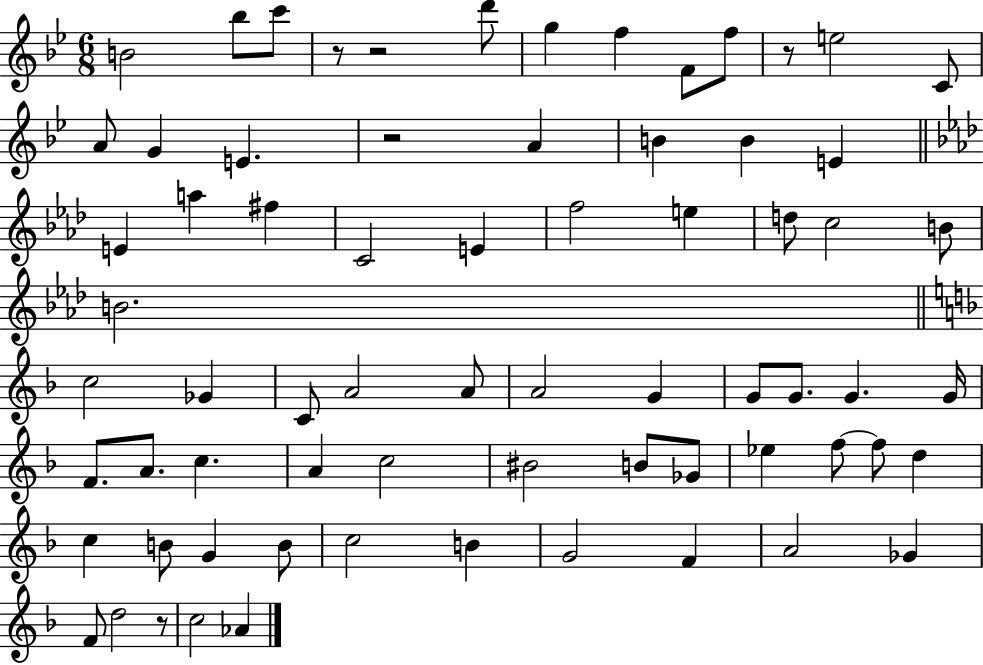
X:1
T:
M:6/8
L:1/8
K:Bb
=B4 _b c' | z z4 d' | g2 f2 F f | z =e4 C |
A G2 =E3 | z4 A2 | =B2 =B2 =E2 ||
K:Fm
=E2 =a2 ^f2 | C4 =E2 | f4 =e2 | =d c4 =B |
=B6 ||
K:F
c4 _G2 | C A4 A | A4 G2 | G G3/2 G3 G/2 |
F3/2 A3/2 c3 | A2 c4 | ^B4 =B _G | _e2 f- f d2 |
c2 =B G2 =B | c4 =B2 | G4 F2 | A4 _G2 |
F d4 z | c4 _A2 |]